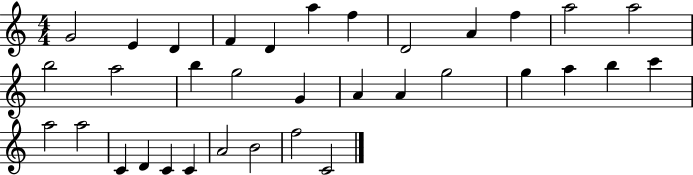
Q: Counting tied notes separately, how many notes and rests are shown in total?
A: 34